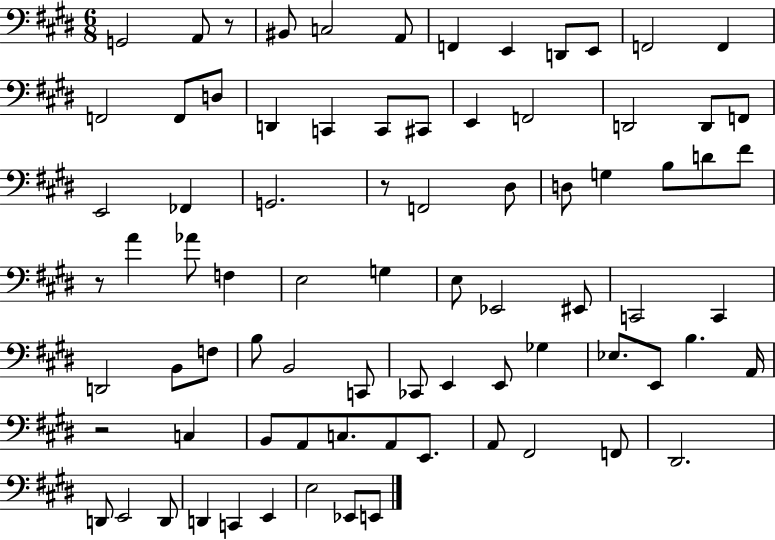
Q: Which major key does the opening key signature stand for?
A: E major